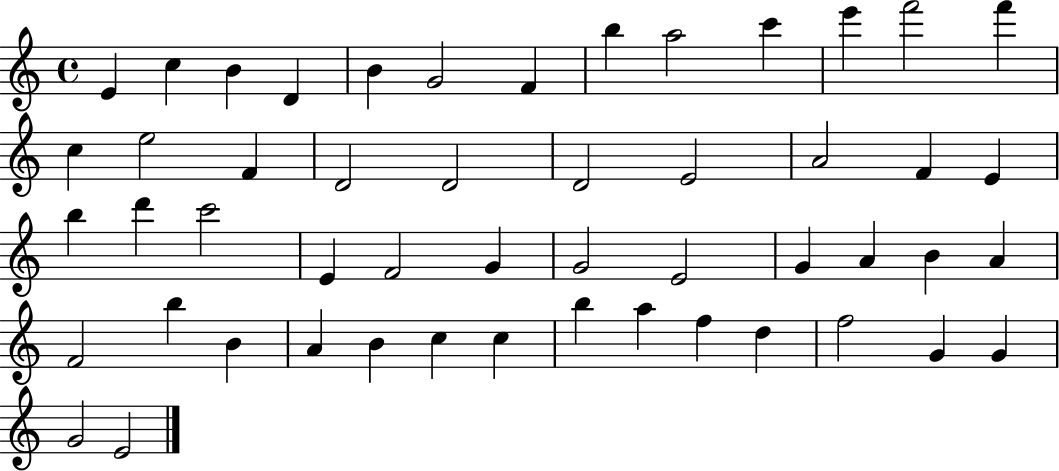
{
  \clef treble
  \time 4/4
  \defaultTimeSignature
  \key c \major
  e'4 c''4 b'4 d'4 | b'4 g'2 f'4 | b''4 a''2 c'''4 | e'''4 f'''2 f'''4 | \break c''4 e''2 f'4 | d'2 d'2 | d'2 e'2 | a'2 f'4 e'4 | \break b''4 d'''4 c'''2 | e'4 f'2 g'4 | g'2 e'2 | g'4 a'4 b'4 a'4 | \break f'2 b''4 b'4 | a'4 b'4 c''4 c''4 | b''4 a''4 f''4 d''4 | f''2 g'4 g'4 | \break g'2 e'2 | \bar "|."
}